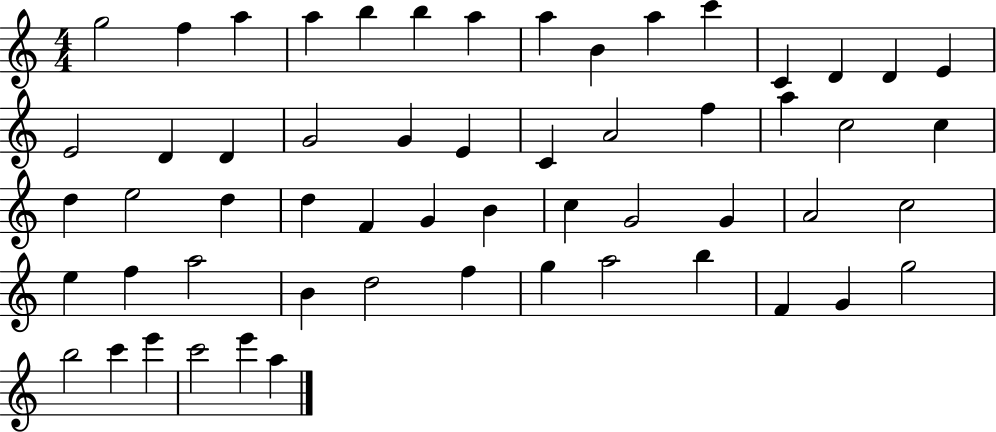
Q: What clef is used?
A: treble